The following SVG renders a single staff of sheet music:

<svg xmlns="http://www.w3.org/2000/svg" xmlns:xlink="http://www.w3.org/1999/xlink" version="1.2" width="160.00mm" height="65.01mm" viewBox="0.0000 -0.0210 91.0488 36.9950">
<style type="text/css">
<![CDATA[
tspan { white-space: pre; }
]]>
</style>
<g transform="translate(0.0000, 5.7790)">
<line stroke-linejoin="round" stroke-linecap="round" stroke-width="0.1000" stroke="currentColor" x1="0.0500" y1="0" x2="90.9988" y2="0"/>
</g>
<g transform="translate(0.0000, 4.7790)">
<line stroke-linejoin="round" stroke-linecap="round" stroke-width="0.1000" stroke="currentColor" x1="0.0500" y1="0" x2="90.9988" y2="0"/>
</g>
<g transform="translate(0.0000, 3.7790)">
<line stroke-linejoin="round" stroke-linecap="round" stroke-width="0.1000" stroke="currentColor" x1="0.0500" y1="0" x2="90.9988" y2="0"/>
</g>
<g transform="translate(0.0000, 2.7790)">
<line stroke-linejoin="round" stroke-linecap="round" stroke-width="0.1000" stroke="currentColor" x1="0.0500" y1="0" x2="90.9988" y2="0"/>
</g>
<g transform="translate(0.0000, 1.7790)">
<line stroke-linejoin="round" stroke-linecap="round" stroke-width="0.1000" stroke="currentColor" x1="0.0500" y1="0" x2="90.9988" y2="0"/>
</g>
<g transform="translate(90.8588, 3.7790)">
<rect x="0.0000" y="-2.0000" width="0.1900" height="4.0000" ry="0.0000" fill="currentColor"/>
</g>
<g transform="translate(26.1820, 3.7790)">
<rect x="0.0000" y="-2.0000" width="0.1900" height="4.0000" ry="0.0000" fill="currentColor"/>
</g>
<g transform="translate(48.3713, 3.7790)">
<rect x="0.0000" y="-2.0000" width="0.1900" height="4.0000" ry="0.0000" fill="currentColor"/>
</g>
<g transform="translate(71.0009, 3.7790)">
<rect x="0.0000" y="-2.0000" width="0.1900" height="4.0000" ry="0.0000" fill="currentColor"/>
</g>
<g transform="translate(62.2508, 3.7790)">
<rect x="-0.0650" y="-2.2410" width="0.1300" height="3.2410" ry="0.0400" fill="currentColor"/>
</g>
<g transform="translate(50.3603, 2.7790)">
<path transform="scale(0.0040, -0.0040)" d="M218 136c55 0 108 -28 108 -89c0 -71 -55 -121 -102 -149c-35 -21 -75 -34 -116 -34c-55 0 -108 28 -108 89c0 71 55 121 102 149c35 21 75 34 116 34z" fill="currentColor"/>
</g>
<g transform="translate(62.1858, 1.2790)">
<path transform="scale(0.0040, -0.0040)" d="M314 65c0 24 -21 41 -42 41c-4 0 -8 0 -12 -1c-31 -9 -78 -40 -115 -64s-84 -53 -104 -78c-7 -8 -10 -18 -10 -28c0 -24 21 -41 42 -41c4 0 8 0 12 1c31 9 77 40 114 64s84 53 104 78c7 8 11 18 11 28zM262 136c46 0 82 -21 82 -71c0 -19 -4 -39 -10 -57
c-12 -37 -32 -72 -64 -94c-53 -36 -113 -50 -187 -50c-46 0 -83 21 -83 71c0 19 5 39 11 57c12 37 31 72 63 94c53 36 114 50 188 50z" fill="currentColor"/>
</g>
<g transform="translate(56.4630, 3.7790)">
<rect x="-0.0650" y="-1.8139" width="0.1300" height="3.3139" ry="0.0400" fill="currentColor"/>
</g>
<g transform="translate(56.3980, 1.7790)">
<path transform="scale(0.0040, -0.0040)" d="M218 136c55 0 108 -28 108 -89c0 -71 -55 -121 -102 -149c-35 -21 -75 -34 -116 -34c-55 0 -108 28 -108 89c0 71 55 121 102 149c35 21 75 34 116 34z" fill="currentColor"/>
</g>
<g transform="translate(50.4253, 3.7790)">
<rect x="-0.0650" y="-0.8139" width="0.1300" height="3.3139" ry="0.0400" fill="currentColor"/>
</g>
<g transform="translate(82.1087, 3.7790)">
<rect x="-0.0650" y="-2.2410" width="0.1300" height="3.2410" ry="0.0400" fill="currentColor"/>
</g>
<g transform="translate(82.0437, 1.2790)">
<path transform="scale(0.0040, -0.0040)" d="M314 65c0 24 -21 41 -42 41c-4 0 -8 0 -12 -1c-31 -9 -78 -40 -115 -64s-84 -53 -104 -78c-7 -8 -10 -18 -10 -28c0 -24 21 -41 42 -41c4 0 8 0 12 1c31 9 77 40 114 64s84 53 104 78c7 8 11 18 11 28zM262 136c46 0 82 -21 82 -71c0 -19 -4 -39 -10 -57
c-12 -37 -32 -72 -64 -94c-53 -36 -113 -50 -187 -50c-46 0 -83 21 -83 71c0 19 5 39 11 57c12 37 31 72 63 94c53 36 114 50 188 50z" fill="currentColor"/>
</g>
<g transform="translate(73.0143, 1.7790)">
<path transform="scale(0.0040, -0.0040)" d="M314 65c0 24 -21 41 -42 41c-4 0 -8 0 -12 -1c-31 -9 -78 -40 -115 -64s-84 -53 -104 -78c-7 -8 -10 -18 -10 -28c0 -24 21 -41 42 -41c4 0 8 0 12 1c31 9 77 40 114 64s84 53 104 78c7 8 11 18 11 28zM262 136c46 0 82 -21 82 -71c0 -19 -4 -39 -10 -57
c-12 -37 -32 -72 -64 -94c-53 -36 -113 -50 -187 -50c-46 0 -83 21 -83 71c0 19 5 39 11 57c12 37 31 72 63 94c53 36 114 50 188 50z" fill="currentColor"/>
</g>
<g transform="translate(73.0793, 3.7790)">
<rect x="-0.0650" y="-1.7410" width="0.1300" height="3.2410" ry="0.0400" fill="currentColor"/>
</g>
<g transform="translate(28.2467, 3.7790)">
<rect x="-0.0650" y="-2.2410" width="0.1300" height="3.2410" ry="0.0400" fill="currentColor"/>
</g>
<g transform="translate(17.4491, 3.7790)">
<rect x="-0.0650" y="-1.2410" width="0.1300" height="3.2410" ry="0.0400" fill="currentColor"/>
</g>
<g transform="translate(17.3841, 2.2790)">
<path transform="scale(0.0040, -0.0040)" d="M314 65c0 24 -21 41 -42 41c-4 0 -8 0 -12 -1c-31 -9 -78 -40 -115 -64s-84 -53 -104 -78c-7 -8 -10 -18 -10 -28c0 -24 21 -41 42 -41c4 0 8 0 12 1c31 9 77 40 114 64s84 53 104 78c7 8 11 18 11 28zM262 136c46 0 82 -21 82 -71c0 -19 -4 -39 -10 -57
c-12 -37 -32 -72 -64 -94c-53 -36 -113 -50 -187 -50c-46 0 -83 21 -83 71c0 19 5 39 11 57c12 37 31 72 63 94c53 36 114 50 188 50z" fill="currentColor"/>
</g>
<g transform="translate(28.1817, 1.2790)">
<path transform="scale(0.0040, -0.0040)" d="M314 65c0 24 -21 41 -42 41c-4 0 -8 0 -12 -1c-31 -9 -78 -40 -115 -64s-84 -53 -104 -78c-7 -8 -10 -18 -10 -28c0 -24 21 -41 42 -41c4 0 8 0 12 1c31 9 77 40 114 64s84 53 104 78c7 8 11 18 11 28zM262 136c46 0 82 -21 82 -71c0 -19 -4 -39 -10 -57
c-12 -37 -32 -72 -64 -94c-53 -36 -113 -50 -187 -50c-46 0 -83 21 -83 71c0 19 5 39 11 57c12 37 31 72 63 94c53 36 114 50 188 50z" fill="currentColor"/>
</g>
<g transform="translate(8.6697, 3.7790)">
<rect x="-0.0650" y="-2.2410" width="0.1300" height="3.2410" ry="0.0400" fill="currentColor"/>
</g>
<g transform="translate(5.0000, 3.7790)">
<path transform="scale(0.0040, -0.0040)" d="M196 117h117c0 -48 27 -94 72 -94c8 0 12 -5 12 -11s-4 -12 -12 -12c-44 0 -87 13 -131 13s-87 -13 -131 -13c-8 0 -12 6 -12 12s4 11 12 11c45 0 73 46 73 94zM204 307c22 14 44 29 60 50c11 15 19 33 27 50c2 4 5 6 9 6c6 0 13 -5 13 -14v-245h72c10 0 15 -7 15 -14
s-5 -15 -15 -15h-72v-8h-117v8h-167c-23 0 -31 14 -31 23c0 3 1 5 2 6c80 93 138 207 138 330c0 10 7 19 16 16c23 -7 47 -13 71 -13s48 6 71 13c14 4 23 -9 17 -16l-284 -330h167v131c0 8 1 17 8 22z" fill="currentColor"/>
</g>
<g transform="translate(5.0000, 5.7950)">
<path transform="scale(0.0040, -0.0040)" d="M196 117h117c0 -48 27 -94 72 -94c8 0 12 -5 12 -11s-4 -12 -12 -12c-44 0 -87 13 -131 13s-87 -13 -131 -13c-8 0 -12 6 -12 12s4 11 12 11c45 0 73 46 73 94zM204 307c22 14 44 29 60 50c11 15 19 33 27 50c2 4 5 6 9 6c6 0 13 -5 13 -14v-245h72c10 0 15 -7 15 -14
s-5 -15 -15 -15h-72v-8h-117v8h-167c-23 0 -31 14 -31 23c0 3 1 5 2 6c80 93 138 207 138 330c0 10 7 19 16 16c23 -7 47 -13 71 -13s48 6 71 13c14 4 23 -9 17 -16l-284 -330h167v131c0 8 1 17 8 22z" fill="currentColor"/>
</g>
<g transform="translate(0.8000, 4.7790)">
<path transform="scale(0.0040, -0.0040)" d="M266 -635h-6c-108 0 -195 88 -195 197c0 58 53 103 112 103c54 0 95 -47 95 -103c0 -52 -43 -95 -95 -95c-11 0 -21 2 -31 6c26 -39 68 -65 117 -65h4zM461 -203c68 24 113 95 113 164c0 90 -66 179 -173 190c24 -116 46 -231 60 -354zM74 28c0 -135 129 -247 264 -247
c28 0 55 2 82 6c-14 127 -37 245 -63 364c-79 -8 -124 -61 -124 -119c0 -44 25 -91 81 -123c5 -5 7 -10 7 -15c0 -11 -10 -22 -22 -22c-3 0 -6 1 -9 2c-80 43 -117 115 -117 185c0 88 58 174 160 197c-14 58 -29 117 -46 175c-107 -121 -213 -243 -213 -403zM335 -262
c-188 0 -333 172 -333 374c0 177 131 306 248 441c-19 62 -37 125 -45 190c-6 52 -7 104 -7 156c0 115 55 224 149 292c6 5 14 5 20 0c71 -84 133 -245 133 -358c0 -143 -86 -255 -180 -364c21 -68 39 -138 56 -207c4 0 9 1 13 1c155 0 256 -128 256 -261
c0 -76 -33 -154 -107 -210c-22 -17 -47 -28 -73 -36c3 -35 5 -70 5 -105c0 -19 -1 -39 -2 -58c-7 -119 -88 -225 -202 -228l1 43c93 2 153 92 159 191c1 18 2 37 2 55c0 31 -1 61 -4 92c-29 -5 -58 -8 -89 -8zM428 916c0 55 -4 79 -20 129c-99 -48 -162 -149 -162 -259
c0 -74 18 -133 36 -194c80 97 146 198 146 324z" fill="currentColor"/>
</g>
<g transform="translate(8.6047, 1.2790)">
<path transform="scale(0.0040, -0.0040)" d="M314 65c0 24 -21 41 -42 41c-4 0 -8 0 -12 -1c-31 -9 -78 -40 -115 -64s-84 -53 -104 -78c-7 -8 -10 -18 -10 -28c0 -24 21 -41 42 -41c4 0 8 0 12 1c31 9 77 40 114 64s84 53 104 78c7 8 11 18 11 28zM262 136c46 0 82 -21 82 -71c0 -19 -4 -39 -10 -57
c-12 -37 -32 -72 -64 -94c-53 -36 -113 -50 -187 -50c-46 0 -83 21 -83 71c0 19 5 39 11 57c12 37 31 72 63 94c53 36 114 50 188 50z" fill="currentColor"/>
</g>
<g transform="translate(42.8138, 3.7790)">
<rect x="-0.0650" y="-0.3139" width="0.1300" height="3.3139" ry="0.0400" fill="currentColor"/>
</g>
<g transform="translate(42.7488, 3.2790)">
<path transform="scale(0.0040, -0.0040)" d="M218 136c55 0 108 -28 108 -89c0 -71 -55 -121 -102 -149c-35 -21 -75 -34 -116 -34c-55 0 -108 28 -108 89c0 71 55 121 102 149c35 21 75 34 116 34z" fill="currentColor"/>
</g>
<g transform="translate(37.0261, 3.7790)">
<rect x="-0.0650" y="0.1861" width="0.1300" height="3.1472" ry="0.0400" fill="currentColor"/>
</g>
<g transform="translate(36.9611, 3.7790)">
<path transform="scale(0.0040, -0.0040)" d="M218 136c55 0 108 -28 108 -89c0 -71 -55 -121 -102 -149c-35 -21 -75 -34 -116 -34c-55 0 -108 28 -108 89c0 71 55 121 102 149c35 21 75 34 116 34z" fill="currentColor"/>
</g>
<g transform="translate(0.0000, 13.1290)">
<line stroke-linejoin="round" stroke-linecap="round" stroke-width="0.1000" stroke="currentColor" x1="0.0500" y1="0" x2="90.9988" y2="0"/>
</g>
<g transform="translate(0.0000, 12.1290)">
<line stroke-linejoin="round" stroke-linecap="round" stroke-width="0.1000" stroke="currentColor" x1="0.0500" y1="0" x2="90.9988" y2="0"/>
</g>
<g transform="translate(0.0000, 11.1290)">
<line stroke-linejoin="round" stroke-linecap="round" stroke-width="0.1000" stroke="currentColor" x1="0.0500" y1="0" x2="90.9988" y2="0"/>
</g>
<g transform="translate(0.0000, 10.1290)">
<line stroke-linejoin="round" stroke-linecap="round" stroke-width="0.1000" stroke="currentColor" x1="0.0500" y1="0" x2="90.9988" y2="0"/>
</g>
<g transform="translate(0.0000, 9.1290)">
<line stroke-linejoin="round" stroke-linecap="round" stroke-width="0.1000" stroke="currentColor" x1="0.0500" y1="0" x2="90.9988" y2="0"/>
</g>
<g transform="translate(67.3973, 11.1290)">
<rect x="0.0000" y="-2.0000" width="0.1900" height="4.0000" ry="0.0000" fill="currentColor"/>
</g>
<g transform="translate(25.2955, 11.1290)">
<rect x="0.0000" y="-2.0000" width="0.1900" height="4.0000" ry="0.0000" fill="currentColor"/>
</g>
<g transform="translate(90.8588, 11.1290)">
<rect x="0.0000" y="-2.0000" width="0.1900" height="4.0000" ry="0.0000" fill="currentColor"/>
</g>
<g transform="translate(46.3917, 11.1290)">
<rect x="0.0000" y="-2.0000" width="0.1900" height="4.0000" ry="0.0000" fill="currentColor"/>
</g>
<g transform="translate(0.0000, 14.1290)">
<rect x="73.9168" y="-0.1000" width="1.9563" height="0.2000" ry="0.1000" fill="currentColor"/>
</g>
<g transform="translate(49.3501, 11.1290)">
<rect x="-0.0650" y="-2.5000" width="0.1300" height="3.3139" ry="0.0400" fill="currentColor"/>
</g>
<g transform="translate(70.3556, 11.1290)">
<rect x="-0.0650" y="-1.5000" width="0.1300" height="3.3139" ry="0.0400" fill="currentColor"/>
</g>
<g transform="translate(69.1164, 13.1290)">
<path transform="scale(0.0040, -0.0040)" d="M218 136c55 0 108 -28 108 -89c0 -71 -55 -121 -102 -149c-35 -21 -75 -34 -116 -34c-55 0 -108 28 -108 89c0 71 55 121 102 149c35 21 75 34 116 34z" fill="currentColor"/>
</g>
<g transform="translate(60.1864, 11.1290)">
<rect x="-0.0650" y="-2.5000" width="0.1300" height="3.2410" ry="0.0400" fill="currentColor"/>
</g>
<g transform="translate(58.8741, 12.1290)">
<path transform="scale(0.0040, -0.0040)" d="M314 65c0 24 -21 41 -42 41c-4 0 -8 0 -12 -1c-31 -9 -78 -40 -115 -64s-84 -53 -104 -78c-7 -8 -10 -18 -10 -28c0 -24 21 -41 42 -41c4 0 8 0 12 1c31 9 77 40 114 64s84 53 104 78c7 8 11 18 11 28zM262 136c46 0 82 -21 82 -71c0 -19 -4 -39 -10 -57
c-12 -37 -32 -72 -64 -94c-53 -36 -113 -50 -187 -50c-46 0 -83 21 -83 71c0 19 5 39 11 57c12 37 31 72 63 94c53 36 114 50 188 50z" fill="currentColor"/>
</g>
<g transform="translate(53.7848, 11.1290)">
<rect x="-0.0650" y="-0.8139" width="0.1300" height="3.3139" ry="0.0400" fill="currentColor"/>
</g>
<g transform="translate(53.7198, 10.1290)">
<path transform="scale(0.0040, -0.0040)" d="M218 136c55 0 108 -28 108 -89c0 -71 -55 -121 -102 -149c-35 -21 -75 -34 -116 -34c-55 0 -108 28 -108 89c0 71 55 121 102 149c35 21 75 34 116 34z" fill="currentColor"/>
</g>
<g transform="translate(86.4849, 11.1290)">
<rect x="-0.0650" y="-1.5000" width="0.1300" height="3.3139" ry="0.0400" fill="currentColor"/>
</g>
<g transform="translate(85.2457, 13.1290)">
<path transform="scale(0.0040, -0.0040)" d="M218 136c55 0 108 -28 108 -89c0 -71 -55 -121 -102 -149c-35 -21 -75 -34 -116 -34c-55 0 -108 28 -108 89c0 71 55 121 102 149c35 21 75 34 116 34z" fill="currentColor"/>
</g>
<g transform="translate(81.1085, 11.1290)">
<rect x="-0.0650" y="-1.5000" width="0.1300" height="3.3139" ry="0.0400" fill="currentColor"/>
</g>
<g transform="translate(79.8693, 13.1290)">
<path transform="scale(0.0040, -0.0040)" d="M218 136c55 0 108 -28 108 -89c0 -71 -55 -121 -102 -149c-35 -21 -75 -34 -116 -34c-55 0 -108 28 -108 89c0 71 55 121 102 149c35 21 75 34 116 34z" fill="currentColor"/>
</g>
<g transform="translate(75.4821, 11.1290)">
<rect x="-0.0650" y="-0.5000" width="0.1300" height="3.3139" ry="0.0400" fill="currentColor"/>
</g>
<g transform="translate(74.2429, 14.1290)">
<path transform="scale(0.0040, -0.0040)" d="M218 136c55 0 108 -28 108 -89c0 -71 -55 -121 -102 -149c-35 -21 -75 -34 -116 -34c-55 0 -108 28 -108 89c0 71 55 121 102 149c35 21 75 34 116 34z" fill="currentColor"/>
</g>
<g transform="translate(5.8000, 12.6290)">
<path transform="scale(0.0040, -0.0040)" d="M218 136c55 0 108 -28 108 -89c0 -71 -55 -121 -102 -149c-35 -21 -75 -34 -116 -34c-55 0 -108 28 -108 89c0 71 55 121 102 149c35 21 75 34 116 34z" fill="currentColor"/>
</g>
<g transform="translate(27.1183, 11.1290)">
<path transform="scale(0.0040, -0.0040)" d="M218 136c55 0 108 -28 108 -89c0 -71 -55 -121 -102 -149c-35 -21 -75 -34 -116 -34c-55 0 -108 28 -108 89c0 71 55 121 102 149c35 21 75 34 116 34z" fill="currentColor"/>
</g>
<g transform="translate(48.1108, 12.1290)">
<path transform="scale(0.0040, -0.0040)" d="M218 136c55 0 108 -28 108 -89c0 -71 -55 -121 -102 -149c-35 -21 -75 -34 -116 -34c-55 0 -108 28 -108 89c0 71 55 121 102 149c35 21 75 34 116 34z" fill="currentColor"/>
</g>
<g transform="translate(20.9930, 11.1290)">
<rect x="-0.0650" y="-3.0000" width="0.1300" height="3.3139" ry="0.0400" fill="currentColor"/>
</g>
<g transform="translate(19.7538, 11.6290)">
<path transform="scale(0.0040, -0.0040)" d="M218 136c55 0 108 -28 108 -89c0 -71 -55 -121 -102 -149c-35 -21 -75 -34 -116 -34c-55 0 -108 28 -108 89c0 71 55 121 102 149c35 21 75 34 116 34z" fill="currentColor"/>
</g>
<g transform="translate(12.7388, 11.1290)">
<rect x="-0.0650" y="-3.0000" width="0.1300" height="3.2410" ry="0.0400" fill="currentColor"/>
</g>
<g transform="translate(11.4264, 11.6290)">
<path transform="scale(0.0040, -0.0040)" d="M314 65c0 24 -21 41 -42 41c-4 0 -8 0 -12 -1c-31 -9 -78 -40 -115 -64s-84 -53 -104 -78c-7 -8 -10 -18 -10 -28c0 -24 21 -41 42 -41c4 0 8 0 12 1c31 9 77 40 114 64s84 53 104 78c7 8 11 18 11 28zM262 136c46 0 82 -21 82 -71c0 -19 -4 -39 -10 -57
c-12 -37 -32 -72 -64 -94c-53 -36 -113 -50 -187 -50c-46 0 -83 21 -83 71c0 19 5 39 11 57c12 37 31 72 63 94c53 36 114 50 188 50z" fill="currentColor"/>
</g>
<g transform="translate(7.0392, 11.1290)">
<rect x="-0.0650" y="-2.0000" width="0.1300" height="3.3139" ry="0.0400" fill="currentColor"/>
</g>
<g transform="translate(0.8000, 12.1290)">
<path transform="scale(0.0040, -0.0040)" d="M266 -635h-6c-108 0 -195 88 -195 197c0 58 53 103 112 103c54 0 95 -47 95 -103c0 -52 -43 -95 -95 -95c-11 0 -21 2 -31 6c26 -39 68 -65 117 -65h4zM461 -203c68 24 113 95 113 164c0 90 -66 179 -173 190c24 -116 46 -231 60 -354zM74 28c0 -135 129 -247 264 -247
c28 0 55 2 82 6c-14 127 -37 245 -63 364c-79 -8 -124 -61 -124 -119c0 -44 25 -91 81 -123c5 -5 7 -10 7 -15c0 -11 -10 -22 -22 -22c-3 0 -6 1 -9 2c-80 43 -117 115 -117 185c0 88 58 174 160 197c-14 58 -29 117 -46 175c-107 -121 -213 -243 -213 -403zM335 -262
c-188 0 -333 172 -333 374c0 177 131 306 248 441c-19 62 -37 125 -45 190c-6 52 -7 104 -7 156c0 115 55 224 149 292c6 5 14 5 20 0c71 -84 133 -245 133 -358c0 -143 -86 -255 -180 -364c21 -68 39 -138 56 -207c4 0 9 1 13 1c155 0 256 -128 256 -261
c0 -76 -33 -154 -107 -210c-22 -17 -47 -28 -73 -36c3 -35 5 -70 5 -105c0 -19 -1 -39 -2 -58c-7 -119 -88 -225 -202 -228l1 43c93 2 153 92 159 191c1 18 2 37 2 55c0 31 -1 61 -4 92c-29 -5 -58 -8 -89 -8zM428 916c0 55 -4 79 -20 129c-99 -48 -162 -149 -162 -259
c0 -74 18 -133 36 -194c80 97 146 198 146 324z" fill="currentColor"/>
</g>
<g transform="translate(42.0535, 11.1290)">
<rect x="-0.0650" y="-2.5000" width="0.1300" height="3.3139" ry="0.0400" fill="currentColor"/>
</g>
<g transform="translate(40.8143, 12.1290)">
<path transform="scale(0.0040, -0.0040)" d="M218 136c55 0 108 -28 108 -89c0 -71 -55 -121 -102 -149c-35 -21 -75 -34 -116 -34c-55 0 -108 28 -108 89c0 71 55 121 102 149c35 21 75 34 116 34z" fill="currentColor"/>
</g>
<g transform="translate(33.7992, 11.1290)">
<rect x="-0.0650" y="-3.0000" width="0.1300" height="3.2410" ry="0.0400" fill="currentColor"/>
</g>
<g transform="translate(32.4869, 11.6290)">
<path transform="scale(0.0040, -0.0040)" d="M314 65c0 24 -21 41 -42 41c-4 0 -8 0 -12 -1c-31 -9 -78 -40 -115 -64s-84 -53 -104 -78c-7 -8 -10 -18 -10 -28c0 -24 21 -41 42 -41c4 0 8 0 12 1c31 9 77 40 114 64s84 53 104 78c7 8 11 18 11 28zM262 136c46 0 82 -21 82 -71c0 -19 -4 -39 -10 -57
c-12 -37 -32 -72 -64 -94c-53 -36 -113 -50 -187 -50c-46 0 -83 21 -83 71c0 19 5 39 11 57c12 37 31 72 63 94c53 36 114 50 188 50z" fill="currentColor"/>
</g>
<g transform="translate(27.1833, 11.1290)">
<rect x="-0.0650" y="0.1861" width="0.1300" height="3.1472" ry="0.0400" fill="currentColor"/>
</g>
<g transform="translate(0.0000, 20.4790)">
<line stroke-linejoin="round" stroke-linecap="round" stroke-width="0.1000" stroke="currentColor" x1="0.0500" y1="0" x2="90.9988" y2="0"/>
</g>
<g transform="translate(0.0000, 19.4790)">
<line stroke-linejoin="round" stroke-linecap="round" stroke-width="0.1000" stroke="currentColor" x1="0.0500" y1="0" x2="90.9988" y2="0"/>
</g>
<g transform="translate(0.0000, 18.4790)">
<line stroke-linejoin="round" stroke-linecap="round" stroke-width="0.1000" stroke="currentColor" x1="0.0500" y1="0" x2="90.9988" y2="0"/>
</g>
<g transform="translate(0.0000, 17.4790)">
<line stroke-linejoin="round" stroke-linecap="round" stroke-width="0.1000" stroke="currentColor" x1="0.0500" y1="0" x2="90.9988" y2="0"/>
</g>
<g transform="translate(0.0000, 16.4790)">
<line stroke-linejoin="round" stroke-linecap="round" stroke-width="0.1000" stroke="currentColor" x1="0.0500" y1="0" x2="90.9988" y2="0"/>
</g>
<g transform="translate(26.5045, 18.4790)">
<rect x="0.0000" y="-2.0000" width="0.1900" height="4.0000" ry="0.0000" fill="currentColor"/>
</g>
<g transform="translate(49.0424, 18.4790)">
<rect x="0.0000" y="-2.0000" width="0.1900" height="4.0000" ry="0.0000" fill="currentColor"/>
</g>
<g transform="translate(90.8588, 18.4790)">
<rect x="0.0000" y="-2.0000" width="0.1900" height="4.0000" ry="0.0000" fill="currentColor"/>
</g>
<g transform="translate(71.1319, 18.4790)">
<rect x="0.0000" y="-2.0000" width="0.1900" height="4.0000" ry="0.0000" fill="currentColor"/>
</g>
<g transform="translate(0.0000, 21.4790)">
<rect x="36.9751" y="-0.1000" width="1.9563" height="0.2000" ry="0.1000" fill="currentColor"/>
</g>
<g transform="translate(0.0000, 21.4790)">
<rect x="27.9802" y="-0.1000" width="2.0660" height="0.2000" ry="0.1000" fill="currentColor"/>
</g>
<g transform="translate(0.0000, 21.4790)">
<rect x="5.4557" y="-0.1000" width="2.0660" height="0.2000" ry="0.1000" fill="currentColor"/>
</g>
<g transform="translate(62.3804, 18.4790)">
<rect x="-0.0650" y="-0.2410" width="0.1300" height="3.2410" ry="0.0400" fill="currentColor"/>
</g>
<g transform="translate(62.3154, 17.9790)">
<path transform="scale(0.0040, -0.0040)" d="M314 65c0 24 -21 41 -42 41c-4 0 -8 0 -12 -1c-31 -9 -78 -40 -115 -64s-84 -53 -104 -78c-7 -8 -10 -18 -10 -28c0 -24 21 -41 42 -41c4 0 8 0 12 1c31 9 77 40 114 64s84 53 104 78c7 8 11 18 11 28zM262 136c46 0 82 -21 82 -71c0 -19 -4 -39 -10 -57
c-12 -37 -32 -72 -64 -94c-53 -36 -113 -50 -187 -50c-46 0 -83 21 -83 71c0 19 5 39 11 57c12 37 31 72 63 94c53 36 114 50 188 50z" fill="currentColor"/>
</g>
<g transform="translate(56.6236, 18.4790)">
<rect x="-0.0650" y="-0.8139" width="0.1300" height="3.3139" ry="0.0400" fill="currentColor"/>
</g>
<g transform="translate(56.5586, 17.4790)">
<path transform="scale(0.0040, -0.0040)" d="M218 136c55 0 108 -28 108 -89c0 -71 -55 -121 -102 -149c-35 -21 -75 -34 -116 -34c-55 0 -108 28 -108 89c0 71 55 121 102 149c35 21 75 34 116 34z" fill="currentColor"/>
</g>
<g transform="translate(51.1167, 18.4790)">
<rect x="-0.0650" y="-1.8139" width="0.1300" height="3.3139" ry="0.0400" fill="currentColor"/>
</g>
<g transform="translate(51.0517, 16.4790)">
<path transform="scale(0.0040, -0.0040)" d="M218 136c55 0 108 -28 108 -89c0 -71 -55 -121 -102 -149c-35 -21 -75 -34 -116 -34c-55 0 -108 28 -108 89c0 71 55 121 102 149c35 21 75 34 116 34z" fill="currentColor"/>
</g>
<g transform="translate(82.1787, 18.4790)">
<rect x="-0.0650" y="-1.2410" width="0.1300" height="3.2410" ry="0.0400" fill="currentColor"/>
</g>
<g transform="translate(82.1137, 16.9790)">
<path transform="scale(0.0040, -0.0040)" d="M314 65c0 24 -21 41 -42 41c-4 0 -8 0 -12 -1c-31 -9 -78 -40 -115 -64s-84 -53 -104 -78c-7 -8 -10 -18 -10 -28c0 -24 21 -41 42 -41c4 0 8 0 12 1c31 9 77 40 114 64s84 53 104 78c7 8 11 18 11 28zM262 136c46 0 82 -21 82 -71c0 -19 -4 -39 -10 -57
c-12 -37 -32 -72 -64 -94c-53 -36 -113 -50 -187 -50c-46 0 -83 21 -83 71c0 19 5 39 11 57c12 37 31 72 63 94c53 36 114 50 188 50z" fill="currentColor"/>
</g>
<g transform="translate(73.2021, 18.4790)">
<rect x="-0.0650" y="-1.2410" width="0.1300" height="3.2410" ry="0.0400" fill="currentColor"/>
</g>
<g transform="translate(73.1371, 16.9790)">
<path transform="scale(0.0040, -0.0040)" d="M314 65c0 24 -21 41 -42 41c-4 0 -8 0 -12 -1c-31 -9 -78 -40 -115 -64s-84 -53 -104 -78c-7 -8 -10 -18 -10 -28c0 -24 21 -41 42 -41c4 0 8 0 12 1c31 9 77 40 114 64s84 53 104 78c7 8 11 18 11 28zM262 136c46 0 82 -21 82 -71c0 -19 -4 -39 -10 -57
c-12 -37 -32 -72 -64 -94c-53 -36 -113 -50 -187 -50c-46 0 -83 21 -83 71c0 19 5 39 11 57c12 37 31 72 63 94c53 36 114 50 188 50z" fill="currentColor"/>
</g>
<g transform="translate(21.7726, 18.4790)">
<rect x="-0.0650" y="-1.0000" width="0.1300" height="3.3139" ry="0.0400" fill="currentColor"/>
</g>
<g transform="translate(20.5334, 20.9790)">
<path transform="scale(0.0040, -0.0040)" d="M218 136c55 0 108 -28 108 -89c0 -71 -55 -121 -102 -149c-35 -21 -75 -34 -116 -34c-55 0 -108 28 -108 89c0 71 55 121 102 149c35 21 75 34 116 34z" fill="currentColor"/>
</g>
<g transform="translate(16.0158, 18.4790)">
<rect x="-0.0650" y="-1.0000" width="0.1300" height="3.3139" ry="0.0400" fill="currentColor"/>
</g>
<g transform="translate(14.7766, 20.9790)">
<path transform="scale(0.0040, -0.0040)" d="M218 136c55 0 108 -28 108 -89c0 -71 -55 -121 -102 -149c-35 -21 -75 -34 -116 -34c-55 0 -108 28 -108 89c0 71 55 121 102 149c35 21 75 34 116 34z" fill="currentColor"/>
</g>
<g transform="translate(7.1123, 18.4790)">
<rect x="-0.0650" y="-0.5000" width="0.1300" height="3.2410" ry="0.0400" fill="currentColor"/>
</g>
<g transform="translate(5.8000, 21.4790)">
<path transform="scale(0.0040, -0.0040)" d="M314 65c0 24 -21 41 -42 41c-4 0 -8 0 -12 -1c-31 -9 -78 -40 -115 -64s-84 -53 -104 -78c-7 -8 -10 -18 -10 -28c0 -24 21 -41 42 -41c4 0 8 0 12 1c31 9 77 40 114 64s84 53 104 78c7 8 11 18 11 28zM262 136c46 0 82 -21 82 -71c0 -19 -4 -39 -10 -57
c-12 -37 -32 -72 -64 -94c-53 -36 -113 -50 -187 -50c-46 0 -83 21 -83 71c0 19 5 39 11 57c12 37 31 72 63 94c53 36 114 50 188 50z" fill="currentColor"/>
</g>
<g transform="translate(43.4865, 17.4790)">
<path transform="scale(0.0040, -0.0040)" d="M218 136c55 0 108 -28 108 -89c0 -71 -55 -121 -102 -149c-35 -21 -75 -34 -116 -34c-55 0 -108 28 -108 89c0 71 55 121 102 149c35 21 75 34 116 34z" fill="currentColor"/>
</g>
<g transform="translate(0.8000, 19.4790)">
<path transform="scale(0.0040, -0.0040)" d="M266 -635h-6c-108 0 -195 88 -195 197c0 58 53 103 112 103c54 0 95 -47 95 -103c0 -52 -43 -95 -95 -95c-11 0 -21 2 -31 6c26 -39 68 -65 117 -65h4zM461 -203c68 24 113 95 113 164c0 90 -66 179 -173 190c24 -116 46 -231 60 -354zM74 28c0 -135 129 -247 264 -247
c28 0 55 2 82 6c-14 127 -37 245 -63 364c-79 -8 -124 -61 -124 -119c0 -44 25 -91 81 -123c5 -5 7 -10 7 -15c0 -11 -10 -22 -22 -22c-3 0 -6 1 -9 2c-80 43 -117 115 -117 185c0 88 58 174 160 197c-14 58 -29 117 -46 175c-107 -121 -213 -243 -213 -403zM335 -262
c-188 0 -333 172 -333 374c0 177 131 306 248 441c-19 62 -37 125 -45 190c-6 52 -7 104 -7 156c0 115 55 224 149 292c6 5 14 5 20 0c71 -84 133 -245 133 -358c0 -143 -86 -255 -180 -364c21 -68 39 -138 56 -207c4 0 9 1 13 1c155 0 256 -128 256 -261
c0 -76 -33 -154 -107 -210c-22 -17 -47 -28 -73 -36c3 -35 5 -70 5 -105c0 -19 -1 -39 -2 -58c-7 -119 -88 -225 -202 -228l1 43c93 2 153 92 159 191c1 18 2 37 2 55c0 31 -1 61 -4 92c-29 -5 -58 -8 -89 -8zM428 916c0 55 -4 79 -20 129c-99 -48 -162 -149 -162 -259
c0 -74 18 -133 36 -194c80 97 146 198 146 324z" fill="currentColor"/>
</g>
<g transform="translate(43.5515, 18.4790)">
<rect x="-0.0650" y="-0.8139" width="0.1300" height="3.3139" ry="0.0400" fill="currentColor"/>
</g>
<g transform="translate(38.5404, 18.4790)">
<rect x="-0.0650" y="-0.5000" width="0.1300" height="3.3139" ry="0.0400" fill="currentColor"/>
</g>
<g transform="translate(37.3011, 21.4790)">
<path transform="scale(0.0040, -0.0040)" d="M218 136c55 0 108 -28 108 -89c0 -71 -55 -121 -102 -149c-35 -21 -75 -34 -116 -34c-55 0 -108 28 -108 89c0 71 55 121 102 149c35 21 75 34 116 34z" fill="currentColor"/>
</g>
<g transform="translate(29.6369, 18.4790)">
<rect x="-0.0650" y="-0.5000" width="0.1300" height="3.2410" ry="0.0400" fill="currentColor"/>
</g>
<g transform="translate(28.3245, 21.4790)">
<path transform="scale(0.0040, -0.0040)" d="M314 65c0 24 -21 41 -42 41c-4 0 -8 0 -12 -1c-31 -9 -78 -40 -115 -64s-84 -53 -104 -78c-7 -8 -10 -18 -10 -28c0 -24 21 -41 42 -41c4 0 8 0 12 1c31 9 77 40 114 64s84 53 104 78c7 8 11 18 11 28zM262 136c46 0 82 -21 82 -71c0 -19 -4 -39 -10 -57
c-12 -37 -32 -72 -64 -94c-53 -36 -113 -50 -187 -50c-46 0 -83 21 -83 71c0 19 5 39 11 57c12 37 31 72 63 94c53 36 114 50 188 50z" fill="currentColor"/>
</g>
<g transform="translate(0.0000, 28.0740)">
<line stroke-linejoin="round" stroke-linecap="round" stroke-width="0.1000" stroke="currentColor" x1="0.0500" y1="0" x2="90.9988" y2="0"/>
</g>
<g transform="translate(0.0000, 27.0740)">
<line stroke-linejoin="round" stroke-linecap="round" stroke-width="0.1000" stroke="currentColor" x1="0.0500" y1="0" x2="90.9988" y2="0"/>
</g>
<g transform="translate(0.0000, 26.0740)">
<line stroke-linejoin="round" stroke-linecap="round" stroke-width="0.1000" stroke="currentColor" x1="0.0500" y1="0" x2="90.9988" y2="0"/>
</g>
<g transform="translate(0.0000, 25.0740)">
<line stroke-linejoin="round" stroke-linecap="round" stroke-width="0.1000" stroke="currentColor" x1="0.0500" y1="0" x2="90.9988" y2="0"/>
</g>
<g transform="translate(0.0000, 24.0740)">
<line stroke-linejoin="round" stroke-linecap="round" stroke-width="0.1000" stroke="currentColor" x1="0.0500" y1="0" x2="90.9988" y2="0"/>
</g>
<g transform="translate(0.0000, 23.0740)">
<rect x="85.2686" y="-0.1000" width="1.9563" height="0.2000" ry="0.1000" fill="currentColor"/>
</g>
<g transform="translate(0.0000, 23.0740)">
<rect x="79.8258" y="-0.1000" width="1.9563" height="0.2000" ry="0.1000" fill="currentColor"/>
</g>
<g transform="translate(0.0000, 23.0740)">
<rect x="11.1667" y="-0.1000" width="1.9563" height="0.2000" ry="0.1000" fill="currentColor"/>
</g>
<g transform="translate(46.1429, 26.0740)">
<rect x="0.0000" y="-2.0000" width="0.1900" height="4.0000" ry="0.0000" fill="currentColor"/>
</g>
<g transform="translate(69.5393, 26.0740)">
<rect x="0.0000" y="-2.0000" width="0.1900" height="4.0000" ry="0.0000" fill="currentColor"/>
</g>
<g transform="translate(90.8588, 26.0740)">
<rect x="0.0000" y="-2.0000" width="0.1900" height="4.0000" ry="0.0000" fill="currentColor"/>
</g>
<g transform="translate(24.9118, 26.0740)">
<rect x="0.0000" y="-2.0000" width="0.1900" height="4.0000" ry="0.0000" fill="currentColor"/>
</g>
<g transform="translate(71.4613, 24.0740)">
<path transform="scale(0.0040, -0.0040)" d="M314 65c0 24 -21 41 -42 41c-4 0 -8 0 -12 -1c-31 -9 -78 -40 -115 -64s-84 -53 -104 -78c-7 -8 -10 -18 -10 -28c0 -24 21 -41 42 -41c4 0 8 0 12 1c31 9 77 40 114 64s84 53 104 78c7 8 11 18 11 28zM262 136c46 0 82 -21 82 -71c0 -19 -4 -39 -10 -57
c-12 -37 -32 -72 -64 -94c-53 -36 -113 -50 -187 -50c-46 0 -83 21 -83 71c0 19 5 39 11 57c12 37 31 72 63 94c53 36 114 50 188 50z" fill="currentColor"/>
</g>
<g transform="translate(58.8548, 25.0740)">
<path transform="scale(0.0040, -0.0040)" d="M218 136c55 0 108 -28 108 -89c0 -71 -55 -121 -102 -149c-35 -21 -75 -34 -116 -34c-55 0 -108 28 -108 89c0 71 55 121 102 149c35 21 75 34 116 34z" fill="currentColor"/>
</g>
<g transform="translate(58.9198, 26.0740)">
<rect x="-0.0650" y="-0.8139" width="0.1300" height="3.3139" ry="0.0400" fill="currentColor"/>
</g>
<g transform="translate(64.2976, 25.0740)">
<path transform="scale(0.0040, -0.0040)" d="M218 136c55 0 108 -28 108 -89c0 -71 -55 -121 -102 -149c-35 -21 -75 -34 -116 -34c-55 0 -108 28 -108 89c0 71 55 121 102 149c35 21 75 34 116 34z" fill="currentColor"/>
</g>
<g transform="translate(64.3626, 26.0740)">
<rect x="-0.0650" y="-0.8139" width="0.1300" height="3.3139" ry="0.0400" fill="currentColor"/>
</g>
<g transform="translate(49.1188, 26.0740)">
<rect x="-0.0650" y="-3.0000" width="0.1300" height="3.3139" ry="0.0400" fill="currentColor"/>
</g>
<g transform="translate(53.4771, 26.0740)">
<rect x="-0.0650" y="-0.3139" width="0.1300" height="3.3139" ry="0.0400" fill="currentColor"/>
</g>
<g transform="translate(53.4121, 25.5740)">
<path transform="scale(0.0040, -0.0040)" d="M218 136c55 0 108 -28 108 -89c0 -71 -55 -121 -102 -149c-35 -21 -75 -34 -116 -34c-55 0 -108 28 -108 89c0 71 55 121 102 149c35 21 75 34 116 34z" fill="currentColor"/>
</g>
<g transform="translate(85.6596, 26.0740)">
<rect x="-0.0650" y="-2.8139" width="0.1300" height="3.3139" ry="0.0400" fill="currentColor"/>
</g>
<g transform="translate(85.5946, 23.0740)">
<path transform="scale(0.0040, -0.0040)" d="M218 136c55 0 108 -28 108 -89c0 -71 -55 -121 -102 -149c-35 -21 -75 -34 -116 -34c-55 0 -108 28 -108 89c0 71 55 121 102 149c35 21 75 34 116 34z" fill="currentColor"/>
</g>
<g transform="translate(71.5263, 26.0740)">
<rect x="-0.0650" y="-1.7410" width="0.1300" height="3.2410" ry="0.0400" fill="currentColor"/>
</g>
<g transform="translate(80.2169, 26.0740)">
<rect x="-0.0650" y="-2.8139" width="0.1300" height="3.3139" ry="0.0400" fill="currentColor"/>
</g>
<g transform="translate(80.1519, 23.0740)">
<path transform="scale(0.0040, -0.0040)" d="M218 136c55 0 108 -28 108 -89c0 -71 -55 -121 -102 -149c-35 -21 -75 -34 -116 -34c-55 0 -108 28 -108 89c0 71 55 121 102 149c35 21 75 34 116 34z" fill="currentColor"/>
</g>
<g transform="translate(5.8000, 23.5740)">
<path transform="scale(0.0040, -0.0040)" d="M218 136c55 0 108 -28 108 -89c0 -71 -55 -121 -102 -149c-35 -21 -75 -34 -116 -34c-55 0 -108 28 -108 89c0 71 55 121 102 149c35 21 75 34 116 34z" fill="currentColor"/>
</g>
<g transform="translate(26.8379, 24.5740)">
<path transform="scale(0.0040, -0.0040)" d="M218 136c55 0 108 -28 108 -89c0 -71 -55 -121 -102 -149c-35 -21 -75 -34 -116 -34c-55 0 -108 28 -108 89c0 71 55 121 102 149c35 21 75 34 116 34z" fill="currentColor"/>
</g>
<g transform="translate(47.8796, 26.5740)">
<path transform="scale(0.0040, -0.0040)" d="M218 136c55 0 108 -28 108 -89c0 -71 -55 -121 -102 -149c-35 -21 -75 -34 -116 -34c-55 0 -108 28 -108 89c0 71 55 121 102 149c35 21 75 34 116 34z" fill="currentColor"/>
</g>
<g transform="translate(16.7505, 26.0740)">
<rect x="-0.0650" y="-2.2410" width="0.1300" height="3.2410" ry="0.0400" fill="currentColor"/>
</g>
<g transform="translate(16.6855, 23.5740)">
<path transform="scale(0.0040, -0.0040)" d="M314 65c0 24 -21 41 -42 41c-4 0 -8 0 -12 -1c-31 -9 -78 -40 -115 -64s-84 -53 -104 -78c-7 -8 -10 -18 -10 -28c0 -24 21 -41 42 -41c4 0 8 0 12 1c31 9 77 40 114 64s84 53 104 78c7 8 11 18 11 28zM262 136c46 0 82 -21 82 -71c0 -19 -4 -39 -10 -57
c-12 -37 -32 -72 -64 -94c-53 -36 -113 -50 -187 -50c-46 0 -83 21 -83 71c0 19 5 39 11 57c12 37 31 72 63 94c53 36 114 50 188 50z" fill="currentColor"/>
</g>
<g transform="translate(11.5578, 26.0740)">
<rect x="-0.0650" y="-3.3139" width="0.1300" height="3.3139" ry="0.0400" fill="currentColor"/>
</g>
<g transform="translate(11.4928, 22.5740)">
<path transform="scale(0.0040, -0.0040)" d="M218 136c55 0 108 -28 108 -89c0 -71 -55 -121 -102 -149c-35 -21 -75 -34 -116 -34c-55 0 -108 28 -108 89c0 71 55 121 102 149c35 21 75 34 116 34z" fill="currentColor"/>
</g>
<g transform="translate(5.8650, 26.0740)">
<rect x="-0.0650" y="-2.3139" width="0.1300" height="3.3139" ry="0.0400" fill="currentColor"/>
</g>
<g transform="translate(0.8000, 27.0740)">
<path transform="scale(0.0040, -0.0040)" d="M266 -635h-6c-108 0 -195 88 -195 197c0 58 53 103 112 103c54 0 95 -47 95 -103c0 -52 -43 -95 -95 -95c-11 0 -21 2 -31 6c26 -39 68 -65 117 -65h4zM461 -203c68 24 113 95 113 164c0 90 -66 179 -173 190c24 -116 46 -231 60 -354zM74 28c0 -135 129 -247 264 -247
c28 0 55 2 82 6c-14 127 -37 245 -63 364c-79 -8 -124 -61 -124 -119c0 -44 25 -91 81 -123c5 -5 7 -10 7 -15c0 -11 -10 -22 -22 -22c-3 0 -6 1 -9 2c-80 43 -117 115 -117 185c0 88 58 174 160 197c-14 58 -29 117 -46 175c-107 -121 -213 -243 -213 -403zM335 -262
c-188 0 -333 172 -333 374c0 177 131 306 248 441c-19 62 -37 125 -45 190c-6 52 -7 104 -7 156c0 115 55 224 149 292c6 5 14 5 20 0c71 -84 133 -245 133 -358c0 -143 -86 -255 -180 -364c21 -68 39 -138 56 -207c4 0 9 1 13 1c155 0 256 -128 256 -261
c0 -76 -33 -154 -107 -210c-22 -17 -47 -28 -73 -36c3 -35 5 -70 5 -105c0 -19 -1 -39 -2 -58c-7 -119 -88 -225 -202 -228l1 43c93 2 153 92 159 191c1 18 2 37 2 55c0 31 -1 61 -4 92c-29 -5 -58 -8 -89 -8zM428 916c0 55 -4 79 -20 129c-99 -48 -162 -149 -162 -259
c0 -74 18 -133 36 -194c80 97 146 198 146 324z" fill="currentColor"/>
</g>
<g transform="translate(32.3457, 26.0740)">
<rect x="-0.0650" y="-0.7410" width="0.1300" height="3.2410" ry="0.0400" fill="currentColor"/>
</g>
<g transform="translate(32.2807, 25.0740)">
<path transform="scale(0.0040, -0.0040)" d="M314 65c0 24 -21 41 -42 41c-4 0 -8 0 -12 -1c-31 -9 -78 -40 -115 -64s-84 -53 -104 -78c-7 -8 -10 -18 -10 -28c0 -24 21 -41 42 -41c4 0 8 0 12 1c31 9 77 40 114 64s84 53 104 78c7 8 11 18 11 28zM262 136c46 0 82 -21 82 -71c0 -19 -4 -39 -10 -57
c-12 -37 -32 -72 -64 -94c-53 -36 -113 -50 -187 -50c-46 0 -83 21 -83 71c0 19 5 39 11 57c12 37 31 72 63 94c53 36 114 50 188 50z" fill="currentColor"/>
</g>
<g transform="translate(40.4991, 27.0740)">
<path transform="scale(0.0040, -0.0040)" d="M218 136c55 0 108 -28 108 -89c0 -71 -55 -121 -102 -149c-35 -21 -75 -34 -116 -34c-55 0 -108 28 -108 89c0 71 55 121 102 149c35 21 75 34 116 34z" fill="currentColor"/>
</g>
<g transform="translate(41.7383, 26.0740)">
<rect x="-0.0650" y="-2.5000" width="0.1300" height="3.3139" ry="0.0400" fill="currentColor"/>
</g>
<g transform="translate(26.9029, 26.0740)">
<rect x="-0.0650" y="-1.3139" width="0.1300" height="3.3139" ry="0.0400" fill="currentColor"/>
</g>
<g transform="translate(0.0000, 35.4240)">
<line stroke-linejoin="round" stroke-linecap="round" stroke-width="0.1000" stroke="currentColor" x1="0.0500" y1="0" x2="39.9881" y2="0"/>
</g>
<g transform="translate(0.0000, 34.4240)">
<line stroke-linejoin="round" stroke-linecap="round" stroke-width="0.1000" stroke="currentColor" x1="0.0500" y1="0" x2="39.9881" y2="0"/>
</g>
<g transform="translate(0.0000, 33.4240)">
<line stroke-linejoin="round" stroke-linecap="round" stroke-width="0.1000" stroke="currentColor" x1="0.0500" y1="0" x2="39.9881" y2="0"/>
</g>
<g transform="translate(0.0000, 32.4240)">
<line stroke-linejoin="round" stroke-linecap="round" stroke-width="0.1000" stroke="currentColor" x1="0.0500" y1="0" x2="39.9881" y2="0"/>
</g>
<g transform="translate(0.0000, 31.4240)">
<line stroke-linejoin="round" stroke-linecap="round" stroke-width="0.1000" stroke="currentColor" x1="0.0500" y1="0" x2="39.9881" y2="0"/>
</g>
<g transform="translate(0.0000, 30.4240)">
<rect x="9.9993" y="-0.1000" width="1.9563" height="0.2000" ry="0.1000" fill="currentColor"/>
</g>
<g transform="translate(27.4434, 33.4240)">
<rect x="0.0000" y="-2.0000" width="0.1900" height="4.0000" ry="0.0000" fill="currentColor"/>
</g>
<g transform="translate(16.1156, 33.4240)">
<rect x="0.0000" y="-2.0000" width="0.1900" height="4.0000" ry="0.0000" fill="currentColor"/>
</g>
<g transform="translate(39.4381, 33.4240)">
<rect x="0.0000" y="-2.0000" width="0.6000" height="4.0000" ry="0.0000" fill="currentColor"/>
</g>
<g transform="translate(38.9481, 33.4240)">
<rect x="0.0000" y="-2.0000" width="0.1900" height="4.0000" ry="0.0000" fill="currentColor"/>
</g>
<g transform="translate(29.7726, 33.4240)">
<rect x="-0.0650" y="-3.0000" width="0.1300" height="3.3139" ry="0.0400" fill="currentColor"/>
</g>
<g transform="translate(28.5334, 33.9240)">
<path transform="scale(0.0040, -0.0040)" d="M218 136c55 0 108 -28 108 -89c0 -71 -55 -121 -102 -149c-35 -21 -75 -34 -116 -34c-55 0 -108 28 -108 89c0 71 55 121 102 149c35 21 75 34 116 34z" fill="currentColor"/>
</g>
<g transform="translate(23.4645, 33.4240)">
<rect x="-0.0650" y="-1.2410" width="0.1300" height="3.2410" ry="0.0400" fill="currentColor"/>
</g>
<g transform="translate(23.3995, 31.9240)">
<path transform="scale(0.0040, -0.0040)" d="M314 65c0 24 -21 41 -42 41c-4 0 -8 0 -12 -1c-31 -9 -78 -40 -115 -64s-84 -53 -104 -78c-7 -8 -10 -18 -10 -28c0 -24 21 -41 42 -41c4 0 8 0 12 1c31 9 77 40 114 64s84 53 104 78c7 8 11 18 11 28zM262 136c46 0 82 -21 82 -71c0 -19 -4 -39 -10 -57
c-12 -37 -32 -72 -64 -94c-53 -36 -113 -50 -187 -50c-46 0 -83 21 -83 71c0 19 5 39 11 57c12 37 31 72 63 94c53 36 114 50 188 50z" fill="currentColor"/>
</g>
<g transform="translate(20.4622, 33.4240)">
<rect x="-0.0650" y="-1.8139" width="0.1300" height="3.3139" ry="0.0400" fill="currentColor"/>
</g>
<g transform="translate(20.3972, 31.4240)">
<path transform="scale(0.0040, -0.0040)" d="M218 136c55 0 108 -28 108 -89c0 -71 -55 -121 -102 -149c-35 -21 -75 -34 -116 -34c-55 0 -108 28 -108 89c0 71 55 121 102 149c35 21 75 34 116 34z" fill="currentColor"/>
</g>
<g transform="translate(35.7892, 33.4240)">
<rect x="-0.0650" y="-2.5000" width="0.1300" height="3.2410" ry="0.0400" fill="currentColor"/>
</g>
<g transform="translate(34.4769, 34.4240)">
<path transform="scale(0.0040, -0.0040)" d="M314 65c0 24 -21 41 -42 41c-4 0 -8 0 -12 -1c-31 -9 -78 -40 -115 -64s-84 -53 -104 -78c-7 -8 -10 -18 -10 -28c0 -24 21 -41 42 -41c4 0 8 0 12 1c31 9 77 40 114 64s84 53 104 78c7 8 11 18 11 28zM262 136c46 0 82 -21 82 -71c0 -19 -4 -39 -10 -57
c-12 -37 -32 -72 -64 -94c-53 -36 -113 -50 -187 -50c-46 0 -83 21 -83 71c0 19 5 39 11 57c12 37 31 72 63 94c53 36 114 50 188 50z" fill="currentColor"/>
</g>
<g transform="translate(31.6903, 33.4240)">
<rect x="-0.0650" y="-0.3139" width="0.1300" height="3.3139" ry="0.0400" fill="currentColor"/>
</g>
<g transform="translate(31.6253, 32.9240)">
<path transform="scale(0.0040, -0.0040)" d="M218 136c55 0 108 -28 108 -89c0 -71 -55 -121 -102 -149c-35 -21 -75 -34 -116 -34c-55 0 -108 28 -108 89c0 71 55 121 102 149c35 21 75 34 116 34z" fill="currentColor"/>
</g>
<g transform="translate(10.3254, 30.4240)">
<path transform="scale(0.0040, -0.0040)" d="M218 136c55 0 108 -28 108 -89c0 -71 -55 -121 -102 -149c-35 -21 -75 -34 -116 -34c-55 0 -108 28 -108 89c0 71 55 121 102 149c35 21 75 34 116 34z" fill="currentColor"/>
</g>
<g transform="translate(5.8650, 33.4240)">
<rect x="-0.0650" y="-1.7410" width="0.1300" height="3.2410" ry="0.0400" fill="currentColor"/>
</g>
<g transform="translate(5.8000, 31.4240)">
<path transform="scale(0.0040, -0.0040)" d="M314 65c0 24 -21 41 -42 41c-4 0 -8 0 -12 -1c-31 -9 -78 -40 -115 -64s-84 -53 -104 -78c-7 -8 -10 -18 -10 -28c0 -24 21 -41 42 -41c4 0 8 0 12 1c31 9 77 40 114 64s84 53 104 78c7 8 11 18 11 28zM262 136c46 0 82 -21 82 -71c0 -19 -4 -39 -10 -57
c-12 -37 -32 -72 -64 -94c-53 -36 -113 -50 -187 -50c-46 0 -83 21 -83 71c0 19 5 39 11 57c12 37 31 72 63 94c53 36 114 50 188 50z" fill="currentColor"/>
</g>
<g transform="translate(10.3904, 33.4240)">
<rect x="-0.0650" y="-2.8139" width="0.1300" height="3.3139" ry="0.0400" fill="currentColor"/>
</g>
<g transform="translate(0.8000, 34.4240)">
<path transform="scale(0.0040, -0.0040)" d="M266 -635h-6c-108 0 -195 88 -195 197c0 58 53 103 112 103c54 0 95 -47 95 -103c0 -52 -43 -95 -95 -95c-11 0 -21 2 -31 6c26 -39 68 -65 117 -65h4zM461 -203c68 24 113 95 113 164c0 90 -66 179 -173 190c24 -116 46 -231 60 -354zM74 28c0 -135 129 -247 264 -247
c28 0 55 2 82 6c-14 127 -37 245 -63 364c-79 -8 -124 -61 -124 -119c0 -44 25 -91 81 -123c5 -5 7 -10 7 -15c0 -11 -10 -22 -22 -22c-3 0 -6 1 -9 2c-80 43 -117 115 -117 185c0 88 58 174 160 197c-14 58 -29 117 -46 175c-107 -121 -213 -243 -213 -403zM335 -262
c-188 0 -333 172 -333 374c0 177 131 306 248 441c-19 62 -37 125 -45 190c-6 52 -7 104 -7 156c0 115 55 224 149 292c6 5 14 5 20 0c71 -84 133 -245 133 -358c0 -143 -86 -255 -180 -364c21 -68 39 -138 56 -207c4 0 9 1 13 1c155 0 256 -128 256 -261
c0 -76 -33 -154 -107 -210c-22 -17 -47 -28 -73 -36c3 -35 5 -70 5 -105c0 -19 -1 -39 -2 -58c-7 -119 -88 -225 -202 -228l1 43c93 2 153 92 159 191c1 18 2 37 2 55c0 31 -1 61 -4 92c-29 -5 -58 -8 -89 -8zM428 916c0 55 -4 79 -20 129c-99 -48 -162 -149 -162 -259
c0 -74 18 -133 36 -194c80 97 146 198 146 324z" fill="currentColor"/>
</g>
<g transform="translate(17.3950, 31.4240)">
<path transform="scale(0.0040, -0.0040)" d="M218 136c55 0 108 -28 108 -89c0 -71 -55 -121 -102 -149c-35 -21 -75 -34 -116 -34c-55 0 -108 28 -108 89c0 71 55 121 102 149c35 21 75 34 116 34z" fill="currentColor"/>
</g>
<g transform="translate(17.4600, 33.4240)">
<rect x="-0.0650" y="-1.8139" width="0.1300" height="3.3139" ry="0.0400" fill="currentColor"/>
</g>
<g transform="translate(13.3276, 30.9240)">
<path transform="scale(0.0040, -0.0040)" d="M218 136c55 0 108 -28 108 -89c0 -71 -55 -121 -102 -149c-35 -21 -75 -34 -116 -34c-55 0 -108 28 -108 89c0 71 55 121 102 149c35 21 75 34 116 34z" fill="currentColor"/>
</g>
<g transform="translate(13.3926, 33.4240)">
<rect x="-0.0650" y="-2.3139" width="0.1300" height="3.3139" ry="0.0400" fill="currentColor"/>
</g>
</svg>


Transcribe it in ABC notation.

X:1
T:
M:4/4
L:1/8
K:C
g4 e4 | g4 B2 c2 | d2 f2 g4 | f4 g4 |
F2 A4 A2 | B2 A4 G2 | G2 d2 G4 | E2 C2 E2 E2 |
C4 D2 D2 | C4 C2 d2 | f2 d2 c4 | e4 e4 |
g2 b2 g4 | e2 d4 G2 | A2 c2 d2 d2 | f4 a2 a2 |
f4 a2 g2 | f2 f2 e4 | A2 c2 G4 |]